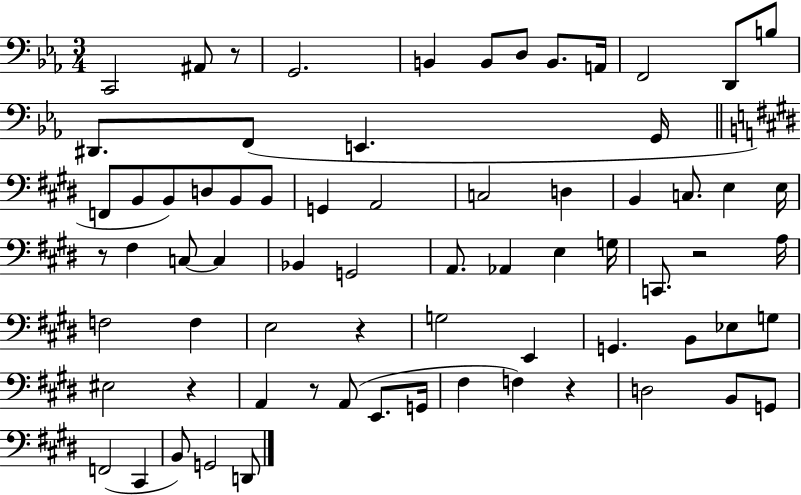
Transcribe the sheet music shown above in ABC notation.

X:1
T:
M:3/4
L:1/8
K:Eb clef=bass
C,,4 ^A,, z | G,,6 | =B,,2 =B,, D, =B,,3/2 =A,,/2 | F,,4 D,, =B, |
^D,,3/2 (F,, =E,,3 G,,/2 ||
K:E clef=bass
=F,, B,, B,,) =D, B,, B,, | =G,,2 A,,4 | =C,4 =D,2 | B,,2 =C,3/2 E,2 E,/2 |
z F,2 =C,- =C,2 | _B,,2 =G,,4 | A,,3/2 _A,,2 E,2 =G,/2 | =C,,3/2 z4 A,/2 |
=F,4 =F,2 | E,4 z2 | =G,4 E,,2 | =G,,3 B,, _E, =G, |
^E,4 z2 | A,,2 z (A,, E,,3/2 =G,,/2 | F,2 =F,2) z2 | =D,4 B,, =G,, |
(=F,,4 C,,2 | B,,) =G,,4 =D,, |]